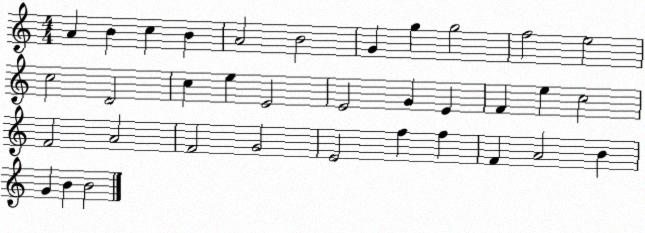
X:1
T:
M:4/4
L:1/8
K:C
A2 B2 c2 B2 | A4 B4 | G2 g2 g4 | f4 e4 |
c4 D4 | c2 e2 E4 | E4 G2 E2 | F2 e2 c4 |
F4 A4 | F4 G4 | E4 f2 f2 | F2 A4 B2 |
G2 B2 B4 |]